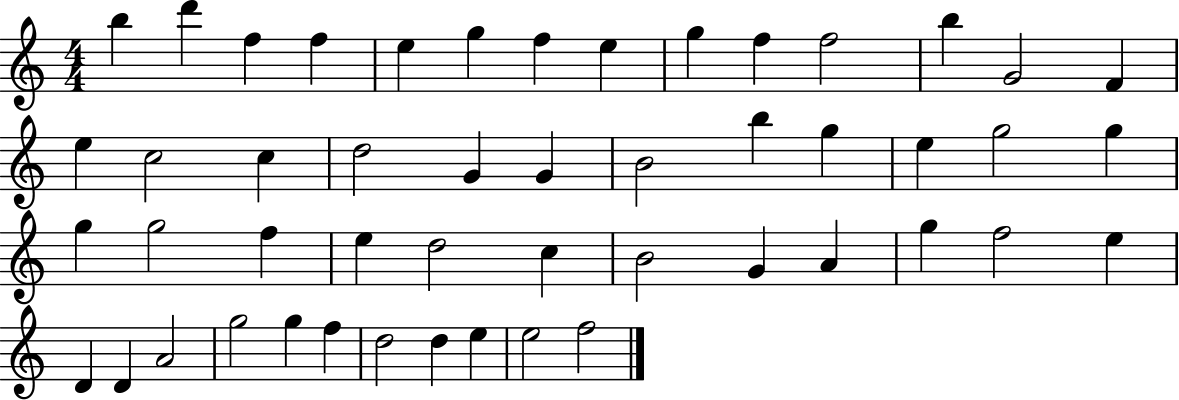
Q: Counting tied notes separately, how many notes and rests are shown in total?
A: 49